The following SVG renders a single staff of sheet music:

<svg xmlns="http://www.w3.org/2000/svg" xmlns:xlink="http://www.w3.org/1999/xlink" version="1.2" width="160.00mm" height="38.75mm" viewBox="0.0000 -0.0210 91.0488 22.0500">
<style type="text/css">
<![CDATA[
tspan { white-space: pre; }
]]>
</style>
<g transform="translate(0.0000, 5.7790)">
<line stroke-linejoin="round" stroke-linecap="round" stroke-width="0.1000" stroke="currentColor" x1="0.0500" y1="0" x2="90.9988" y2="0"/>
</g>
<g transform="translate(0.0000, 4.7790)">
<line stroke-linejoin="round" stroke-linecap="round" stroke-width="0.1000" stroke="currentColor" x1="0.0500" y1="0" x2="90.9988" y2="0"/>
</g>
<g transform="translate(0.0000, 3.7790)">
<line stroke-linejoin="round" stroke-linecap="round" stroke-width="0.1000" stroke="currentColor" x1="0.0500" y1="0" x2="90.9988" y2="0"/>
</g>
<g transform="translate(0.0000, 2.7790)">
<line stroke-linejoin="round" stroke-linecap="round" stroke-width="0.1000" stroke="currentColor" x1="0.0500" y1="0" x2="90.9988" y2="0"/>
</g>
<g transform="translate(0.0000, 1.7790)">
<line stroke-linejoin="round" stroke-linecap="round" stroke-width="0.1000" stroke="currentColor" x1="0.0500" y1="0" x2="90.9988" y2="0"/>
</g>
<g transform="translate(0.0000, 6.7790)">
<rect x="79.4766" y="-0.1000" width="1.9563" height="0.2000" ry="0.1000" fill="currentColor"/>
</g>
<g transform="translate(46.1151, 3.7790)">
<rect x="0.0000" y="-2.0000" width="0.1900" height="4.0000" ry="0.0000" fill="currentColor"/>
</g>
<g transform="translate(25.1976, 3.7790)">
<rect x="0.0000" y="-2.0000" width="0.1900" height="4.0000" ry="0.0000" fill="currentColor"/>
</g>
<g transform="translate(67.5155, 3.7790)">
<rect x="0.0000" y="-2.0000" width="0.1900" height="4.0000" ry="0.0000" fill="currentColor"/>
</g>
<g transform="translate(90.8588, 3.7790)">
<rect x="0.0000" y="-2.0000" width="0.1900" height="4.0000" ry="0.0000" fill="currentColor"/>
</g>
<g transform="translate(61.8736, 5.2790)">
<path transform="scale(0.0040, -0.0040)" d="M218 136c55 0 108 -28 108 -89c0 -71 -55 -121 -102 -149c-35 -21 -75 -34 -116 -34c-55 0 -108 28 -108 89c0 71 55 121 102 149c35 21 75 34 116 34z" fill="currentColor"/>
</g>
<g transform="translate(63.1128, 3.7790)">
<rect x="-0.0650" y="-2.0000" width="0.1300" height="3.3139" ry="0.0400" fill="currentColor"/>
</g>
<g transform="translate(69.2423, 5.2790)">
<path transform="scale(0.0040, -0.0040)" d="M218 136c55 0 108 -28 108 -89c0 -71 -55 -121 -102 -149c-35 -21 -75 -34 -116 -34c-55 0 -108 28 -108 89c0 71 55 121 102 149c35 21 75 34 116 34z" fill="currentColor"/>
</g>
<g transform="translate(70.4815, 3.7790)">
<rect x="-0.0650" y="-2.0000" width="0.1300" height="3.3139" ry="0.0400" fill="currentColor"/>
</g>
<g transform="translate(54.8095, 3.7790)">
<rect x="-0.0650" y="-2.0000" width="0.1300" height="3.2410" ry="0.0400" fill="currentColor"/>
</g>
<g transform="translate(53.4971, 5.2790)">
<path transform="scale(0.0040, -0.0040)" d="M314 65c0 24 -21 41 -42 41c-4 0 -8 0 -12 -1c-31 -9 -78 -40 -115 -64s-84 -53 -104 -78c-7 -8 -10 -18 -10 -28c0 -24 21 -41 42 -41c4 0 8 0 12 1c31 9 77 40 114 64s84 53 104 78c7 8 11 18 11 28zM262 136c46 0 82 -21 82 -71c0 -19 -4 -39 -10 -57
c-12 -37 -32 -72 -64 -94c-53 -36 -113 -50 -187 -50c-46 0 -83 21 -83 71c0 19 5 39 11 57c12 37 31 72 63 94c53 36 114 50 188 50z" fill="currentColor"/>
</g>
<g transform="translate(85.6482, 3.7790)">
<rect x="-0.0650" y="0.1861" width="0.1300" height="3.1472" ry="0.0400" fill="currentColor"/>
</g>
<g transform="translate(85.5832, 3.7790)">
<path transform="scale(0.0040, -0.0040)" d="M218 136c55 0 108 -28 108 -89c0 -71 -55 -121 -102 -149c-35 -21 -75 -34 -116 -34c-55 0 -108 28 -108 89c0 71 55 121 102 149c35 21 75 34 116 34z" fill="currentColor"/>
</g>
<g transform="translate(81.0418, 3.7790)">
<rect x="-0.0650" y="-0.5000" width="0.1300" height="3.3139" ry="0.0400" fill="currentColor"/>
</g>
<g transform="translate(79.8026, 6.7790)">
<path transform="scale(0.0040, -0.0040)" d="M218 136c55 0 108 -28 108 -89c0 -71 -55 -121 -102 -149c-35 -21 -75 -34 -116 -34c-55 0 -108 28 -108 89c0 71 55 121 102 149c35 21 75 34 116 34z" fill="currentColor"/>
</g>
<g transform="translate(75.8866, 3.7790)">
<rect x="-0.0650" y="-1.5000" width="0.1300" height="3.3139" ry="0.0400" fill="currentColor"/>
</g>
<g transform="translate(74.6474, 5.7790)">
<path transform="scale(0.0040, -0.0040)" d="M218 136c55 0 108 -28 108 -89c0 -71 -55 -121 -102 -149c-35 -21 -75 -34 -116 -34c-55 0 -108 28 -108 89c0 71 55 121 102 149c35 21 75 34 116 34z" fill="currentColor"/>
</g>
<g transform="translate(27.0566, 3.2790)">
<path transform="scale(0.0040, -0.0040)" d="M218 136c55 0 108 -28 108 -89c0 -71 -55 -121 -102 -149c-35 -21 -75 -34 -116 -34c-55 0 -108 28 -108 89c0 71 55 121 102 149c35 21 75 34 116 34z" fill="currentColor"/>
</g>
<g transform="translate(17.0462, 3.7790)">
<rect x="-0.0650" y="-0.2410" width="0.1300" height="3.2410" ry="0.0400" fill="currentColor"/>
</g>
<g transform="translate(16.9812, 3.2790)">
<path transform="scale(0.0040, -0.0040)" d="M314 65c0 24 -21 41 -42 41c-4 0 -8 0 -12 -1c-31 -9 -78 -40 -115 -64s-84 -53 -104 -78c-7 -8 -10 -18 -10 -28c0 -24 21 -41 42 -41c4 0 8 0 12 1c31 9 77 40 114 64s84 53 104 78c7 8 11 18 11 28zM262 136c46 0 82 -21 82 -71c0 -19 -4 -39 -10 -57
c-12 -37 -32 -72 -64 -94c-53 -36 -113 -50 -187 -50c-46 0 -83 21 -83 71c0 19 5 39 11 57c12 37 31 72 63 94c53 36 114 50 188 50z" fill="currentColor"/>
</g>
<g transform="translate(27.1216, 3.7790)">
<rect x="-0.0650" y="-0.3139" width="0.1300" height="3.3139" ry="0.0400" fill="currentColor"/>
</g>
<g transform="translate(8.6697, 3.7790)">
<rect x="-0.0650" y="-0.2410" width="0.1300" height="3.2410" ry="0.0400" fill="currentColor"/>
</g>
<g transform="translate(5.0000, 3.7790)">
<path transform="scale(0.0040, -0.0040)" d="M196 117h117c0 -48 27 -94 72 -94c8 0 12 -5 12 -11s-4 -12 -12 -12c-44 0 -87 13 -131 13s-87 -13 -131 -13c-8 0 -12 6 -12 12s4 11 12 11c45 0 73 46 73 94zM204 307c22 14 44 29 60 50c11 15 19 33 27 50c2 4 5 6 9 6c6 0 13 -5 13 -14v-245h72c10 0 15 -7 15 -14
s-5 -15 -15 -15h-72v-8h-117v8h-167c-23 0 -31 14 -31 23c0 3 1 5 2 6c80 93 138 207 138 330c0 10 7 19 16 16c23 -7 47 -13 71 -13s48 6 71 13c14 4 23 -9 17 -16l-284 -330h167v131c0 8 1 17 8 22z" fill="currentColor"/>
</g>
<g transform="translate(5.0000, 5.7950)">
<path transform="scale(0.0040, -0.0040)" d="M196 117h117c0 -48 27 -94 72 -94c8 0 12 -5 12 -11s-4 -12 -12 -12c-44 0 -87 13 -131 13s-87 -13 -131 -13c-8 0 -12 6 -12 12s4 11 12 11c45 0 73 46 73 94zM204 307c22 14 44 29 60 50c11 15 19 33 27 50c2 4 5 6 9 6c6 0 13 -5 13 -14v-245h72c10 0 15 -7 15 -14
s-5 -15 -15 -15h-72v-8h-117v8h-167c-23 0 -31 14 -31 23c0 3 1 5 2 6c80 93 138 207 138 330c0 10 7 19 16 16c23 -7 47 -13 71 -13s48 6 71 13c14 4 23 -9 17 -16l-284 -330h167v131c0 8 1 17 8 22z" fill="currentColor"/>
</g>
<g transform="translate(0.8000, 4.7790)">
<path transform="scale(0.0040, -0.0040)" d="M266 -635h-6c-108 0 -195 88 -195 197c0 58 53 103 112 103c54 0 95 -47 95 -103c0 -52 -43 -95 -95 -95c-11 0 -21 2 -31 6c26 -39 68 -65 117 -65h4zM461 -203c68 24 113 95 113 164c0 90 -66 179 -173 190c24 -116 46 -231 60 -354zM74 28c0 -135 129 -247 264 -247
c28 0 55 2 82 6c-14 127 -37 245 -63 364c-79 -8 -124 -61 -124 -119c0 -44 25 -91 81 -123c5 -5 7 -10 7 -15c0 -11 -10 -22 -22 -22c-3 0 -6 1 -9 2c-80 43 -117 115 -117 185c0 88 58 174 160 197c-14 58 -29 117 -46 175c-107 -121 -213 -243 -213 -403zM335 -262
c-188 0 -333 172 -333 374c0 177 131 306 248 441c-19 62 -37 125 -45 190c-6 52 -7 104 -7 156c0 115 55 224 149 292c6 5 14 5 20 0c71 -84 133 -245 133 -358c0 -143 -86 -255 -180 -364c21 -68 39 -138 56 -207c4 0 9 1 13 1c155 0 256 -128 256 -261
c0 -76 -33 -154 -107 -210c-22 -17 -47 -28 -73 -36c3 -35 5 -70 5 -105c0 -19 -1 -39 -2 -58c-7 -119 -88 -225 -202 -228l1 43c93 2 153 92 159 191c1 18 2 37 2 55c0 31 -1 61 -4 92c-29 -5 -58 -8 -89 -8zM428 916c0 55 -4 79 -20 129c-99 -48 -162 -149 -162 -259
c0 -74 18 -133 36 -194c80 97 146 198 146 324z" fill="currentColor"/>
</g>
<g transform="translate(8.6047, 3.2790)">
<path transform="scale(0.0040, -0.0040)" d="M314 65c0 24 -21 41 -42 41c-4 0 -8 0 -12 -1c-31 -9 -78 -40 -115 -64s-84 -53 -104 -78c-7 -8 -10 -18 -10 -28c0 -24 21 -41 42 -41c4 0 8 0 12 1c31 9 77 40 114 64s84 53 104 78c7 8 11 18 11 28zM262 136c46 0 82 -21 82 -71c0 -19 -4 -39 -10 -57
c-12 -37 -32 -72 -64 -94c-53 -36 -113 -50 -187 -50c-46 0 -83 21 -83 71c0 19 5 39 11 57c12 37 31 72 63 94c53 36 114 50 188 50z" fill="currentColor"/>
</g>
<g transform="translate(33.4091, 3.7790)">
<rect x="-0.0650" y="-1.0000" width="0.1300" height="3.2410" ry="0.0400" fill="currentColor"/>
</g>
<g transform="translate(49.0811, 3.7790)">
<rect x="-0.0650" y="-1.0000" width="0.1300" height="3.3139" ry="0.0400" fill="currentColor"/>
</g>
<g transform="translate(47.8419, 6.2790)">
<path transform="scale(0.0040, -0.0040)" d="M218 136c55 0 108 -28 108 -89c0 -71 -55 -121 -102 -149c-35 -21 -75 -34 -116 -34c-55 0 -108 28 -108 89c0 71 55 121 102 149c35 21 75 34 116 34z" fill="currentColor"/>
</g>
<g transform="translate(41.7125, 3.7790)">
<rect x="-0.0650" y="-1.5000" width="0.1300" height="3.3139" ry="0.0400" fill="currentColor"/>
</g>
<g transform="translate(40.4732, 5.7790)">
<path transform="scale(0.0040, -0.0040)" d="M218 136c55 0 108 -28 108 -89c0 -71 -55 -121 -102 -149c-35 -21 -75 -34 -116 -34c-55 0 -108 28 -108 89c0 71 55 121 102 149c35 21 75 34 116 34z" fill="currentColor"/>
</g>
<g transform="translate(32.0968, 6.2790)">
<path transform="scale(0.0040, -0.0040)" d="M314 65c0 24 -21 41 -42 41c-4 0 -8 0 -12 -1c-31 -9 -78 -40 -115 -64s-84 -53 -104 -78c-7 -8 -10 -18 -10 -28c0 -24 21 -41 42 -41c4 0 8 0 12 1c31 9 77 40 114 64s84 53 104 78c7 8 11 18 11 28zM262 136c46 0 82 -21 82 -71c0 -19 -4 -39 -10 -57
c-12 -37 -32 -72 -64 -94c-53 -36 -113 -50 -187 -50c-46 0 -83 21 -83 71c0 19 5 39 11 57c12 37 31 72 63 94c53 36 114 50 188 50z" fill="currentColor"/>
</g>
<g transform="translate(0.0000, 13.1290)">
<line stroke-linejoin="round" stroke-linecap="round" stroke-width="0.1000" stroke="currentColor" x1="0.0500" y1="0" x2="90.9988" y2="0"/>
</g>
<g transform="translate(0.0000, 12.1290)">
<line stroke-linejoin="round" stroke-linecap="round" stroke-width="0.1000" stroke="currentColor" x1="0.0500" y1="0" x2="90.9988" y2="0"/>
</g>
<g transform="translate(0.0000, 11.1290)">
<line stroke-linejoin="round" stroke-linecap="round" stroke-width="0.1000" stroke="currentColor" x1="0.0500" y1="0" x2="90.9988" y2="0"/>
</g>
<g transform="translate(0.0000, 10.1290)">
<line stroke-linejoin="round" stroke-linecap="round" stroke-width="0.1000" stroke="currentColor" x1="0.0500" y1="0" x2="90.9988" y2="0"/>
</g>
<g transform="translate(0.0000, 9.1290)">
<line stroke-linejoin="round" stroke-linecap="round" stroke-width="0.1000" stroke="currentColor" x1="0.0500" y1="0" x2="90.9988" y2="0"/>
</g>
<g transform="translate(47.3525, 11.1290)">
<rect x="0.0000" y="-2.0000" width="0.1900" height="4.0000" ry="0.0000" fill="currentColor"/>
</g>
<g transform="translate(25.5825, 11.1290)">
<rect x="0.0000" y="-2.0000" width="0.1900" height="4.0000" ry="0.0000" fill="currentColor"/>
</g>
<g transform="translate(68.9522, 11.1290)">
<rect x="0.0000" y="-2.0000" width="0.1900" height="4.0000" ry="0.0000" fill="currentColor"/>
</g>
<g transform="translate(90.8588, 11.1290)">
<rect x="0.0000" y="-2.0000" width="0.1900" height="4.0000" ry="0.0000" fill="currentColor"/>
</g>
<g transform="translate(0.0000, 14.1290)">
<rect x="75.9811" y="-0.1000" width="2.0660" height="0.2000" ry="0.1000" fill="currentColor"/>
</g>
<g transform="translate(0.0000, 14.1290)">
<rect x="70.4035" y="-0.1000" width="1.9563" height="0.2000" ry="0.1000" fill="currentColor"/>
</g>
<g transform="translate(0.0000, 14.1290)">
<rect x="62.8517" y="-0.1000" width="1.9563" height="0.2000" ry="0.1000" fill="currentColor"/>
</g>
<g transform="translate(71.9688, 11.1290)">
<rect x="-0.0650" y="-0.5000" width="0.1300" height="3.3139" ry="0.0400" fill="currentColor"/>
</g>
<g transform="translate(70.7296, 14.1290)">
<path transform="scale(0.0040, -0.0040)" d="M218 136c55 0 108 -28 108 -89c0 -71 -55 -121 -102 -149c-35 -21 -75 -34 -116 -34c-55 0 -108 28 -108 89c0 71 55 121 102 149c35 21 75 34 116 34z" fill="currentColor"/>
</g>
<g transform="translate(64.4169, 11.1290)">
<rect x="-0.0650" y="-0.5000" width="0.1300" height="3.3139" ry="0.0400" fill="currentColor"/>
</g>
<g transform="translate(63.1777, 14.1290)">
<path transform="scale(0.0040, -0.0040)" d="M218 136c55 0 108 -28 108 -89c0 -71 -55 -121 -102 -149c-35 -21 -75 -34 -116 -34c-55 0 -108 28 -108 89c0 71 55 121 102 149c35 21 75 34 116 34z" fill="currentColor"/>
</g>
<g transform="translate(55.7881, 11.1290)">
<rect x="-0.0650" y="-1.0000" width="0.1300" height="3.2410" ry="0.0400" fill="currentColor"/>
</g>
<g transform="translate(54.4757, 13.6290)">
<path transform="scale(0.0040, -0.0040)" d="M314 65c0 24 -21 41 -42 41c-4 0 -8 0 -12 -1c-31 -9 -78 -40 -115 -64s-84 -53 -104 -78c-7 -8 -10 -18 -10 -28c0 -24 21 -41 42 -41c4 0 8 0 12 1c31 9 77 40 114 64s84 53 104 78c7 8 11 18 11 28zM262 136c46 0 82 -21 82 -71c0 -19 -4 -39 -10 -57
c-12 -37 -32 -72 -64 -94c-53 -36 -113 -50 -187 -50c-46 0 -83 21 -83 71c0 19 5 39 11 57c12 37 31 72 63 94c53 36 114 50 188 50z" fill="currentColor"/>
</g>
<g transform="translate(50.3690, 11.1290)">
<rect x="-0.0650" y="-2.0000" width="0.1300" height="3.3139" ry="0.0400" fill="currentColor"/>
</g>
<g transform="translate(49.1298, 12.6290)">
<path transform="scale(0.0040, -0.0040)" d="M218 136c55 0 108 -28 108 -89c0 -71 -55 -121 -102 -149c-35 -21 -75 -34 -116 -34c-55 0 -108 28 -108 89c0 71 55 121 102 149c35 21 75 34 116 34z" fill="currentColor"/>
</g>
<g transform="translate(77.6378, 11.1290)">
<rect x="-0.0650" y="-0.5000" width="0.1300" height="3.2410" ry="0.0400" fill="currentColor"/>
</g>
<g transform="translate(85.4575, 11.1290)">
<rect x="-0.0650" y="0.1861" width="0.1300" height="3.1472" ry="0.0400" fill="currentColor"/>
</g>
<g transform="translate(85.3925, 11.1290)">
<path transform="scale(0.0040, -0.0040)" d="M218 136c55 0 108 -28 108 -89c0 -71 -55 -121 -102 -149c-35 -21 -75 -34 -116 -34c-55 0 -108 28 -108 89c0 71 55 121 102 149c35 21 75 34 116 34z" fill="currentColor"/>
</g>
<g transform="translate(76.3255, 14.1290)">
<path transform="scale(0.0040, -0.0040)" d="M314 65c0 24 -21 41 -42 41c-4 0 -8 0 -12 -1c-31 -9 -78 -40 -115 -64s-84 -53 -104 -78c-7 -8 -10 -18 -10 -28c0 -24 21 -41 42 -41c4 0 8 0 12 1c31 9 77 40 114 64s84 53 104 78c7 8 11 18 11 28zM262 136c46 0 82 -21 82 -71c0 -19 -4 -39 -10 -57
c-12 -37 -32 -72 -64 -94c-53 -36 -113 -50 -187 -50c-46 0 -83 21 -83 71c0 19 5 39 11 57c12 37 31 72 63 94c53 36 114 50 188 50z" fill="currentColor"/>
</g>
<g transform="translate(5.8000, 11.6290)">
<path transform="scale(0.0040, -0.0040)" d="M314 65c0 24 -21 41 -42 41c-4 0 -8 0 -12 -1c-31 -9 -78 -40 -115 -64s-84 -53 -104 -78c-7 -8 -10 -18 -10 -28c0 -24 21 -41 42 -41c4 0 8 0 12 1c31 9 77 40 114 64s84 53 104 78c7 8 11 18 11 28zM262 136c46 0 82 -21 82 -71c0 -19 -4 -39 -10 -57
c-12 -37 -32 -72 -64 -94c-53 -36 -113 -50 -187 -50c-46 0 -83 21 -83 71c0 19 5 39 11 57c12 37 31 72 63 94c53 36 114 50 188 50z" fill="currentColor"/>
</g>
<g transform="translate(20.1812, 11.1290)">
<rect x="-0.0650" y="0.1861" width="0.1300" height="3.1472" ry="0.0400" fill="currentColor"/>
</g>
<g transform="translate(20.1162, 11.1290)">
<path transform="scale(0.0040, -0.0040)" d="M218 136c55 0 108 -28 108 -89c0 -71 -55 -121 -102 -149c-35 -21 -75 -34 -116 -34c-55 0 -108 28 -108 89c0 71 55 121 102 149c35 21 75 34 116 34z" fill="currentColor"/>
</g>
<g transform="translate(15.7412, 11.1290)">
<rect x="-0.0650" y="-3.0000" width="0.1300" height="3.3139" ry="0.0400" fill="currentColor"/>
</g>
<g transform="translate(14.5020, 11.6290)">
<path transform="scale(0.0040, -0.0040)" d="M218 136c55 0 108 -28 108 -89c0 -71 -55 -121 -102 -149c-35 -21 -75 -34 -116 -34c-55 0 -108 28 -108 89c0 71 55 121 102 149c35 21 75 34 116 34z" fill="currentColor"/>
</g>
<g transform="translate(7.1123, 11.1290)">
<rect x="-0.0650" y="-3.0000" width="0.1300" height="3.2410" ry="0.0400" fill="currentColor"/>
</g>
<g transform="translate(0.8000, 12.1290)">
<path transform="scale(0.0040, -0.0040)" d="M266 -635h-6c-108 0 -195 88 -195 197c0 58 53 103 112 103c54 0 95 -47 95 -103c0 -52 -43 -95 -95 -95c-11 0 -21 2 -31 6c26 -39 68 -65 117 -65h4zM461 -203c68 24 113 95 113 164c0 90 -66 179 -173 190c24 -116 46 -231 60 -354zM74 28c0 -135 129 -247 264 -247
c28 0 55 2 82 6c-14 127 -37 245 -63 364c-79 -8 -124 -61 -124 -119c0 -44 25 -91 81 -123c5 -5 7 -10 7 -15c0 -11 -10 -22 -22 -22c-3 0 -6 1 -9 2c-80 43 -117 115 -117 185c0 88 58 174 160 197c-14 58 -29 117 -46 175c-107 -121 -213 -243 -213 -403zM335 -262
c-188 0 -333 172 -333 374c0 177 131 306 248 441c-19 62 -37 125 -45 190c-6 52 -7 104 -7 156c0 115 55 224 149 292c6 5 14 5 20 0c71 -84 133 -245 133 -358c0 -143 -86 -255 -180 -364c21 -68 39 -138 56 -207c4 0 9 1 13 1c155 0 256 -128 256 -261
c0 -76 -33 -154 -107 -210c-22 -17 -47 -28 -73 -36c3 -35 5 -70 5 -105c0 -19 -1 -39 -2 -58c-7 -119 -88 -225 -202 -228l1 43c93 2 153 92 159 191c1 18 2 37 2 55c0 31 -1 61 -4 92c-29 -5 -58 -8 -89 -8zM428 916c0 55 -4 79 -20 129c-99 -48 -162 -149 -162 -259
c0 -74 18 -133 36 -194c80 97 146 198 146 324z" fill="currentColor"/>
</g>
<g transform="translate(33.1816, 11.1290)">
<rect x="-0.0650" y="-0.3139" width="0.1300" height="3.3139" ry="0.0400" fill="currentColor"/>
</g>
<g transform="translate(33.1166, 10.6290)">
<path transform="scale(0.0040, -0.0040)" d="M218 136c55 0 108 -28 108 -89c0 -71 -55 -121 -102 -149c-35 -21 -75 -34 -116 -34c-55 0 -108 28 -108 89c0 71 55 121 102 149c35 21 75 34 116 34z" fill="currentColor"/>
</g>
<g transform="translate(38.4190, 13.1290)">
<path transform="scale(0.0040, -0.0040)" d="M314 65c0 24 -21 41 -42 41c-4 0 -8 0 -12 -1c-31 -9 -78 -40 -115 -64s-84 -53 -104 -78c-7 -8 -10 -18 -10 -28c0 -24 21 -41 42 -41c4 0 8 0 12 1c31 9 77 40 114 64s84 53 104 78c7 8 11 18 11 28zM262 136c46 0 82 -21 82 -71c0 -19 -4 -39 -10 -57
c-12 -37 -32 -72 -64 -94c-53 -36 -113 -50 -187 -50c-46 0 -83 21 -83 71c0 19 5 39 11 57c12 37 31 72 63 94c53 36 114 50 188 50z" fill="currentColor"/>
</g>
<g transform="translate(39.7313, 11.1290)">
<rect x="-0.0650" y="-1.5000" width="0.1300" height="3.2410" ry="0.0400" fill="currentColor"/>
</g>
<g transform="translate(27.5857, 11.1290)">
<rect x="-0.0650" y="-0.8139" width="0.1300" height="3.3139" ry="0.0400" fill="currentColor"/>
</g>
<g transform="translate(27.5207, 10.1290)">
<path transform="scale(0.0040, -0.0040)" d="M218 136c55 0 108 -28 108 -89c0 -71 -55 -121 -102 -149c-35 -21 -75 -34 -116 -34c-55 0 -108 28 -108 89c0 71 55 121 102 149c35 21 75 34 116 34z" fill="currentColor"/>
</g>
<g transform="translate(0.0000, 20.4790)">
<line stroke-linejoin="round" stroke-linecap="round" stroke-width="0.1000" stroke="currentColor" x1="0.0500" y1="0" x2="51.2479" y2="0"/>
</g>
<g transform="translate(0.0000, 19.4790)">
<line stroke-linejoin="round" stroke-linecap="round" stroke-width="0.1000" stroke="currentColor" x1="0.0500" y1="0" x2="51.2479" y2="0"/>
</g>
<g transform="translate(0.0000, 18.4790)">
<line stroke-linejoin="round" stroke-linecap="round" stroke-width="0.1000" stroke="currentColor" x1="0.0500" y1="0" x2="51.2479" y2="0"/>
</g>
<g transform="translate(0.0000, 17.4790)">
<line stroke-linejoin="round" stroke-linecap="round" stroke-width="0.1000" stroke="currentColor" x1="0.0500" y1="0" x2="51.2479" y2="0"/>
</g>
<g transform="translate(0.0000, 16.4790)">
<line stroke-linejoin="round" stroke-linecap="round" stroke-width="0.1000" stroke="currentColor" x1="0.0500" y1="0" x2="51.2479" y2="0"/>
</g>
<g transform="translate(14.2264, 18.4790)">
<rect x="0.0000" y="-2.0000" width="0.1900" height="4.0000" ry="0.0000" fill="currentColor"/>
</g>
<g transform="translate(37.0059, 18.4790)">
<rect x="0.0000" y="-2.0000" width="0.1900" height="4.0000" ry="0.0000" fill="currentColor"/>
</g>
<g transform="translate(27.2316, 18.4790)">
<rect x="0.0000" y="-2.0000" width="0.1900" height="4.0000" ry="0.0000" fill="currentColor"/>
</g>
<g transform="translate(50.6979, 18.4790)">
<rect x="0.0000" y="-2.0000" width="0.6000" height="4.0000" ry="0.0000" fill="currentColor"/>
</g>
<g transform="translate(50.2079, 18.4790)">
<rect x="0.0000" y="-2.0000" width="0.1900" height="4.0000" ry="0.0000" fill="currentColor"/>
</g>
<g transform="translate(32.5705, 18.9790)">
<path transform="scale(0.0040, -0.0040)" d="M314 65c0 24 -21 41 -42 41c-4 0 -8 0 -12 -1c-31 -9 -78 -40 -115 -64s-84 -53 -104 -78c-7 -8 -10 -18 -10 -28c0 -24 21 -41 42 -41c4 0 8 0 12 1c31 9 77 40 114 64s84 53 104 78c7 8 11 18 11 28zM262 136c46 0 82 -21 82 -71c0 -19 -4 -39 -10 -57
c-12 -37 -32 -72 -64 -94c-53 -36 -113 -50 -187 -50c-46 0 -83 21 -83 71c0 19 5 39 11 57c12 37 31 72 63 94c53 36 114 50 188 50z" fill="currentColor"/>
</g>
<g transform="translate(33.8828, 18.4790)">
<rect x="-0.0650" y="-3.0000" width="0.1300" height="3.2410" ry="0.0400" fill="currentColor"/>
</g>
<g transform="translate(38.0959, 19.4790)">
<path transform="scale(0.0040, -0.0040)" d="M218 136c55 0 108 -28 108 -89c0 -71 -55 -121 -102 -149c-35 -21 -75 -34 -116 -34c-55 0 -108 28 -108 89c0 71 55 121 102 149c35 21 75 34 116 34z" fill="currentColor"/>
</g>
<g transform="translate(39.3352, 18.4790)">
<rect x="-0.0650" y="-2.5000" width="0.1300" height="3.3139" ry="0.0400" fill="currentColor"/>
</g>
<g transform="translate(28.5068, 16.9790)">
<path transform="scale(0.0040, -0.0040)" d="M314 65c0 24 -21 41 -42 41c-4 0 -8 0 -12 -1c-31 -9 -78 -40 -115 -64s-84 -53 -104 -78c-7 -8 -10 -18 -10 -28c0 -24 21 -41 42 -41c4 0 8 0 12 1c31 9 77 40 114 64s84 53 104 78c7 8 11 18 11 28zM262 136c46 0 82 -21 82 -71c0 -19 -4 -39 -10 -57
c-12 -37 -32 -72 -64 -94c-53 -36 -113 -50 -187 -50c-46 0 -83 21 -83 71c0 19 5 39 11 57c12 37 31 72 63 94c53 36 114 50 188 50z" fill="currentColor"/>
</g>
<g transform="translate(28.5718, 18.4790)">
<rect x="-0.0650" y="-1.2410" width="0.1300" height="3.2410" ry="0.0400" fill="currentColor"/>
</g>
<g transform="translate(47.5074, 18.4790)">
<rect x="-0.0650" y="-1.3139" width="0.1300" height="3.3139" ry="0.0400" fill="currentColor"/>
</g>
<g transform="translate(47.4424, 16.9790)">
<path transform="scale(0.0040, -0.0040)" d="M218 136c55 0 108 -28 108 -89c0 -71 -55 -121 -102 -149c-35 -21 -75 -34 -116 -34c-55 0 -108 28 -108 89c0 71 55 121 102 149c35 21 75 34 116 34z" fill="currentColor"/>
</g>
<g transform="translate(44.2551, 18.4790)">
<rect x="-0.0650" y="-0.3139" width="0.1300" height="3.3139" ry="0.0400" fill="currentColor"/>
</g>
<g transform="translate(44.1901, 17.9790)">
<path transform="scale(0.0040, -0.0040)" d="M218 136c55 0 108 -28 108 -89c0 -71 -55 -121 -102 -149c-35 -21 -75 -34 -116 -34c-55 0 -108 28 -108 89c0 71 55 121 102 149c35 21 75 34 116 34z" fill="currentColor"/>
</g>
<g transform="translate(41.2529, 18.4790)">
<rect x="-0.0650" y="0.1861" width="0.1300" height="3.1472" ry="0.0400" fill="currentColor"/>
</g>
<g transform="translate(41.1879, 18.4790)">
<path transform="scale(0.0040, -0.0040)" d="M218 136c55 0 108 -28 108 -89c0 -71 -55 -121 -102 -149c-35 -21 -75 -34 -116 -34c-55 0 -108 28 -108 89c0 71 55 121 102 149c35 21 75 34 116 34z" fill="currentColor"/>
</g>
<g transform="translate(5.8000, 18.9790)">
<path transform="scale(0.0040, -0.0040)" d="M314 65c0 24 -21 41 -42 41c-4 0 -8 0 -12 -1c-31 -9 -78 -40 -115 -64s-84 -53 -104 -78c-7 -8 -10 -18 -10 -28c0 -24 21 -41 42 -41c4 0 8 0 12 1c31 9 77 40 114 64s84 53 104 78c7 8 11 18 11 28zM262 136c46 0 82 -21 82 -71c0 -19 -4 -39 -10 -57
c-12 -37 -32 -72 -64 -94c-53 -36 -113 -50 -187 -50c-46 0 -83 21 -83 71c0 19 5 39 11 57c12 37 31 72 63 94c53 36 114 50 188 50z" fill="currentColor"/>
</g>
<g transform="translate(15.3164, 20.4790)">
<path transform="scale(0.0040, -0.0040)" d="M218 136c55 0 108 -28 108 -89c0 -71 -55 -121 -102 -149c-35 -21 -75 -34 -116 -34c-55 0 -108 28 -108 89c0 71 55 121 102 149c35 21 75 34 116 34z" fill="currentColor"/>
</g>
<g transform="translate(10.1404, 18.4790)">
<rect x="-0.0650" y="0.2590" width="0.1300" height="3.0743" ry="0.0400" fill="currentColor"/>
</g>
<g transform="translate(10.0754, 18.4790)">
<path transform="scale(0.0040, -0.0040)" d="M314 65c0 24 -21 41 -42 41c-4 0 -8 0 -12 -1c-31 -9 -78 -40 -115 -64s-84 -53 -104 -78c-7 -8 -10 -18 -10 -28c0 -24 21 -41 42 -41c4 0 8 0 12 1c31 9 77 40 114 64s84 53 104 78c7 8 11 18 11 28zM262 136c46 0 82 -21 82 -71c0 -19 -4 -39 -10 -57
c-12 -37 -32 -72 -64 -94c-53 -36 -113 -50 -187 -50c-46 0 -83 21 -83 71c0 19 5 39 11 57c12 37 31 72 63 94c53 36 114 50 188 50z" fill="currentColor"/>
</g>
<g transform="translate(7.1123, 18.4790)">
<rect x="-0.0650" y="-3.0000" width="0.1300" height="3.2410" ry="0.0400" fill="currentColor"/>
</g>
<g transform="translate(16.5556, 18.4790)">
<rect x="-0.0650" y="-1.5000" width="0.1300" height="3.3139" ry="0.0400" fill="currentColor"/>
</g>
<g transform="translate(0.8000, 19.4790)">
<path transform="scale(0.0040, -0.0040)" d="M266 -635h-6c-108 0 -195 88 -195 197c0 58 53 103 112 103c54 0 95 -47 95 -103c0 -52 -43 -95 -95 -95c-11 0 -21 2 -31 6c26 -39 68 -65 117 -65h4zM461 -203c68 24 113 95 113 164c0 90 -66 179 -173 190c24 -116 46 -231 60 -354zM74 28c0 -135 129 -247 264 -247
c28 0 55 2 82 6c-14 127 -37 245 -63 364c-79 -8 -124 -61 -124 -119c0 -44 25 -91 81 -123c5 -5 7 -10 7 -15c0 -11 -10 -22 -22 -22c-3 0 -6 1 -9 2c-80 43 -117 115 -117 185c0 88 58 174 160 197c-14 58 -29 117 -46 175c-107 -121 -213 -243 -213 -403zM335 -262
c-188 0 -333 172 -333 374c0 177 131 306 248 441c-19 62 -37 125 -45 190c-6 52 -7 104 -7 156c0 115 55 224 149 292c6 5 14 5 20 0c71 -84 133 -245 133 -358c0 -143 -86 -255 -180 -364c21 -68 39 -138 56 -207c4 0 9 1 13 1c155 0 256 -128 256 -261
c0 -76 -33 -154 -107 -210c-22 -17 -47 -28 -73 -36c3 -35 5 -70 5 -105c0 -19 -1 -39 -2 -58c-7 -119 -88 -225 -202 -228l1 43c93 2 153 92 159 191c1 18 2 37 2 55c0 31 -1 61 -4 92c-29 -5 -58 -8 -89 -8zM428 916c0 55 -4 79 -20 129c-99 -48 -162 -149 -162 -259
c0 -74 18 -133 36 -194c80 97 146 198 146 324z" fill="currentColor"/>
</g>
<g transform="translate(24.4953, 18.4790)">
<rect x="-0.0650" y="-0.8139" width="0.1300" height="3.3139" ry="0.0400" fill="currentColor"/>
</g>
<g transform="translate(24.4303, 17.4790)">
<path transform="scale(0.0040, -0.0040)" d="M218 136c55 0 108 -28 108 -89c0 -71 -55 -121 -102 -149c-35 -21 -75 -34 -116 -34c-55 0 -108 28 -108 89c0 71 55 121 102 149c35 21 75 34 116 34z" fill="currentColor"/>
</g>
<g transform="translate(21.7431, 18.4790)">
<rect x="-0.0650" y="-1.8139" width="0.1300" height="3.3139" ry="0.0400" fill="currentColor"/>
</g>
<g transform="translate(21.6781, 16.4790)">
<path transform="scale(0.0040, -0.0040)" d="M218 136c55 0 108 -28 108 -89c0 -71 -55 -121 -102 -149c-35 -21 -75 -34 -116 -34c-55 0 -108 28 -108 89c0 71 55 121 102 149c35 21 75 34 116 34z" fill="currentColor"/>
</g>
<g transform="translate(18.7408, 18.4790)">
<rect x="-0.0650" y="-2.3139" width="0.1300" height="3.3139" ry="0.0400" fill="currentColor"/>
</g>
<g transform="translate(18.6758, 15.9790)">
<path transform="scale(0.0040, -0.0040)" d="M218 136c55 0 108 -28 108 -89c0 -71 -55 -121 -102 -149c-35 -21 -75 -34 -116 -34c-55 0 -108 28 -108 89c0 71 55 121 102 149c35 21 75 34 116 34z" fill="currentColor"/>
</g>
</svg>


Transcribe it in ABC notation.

X:1
T:
M:4/4
L:1/8
K:C
c4 c4 | c2 D4 E2 | D2 F4 F2 | F2 E2 C2 B2 |
A4 A2 B2 | d2 c2 E4 | F2 D4 C2 | C2 C4 B2 |
A4 B4 | E2 g2 f2 d2 | e4 A4 | G2 B2 c2 e2 |]